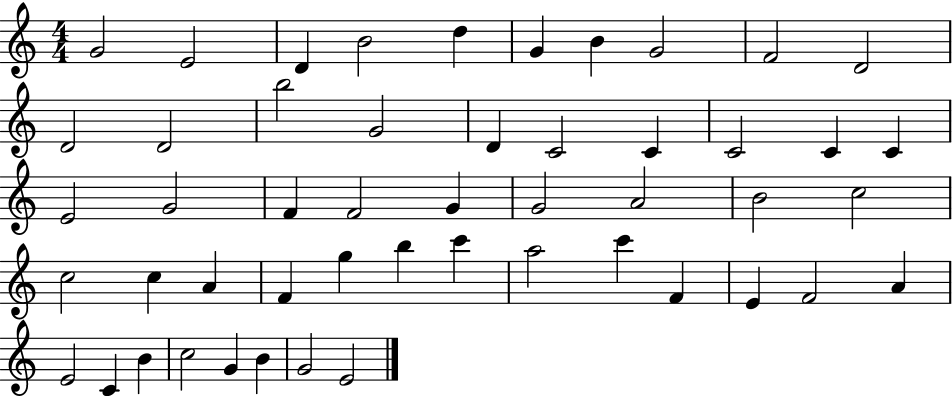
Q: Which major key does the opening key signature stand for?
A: C major